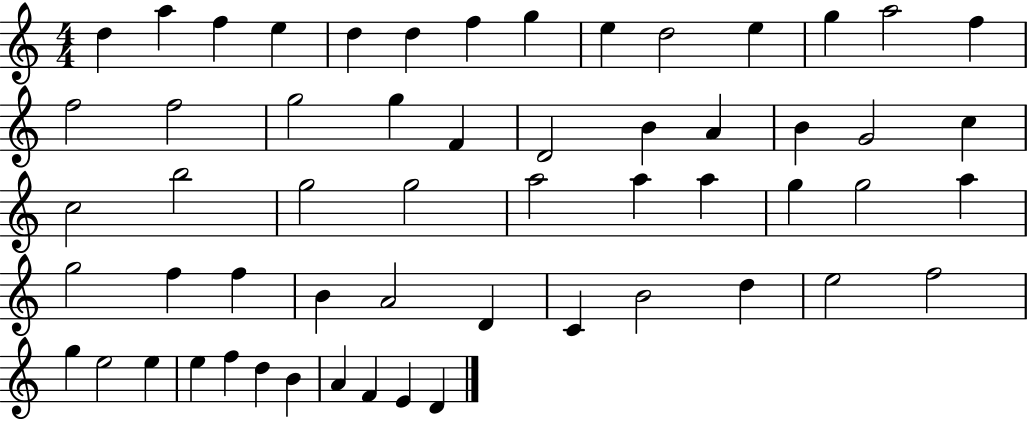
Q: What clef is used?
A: treble